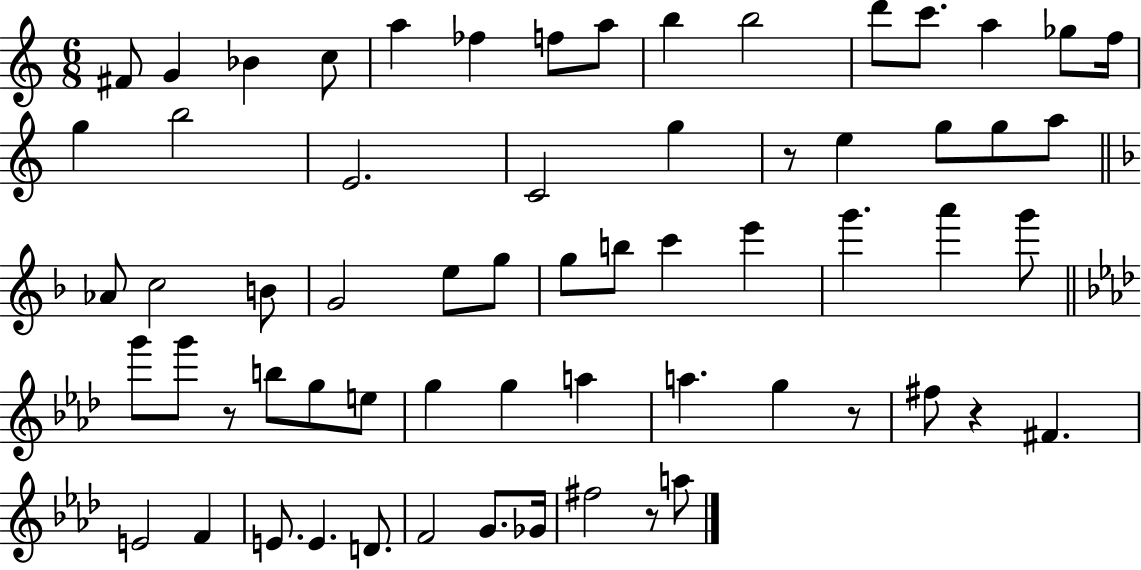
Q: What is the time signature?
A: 6/8